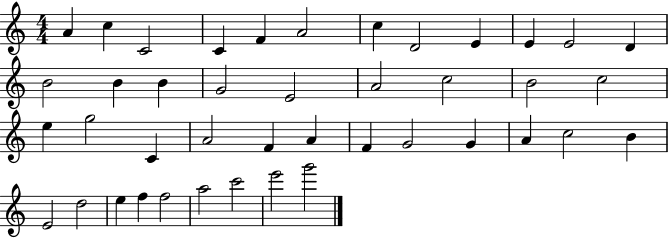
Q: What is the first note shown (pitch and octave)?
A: A4